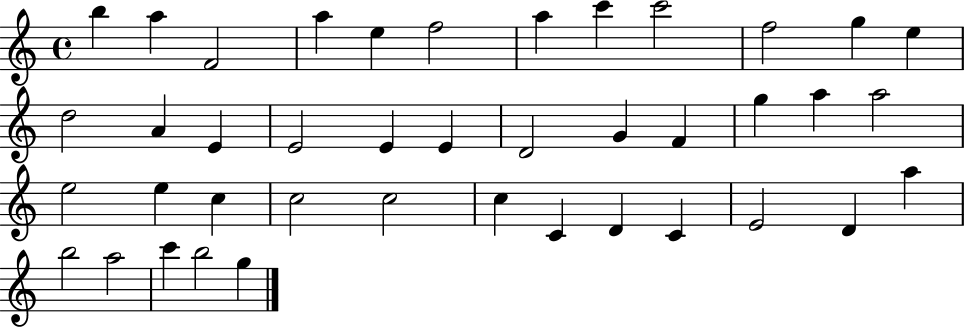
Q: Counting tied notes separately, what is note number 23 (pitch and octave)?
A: A5